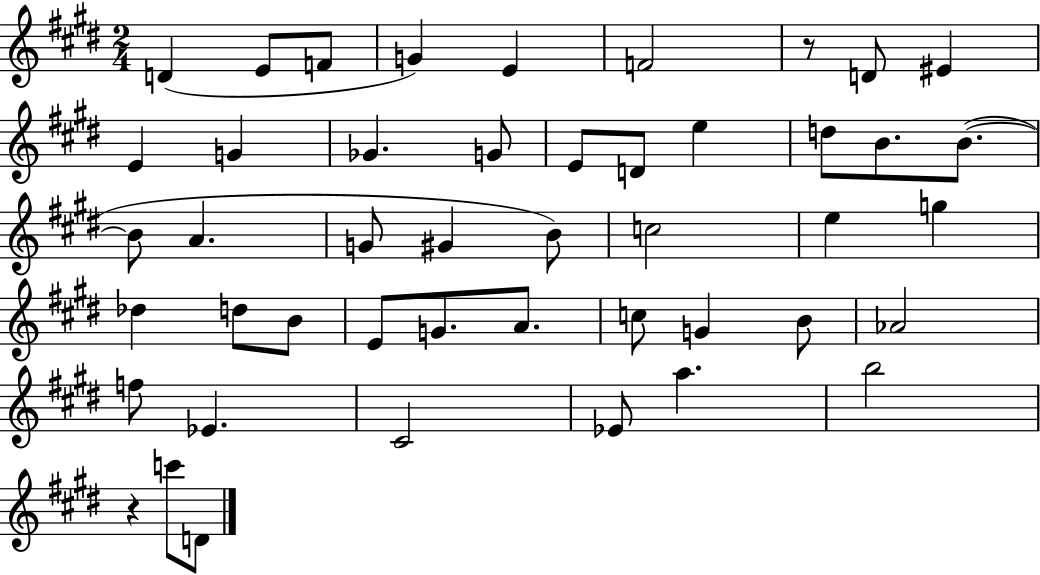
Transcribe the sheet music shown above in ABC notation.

X:1
T:
M:2/4
L:1/8
K:E
(=D2 E =F | =G2) E2 | =F4 | z =D ^E2 |
E2 =G2 | _G3 =G | E =D e2 | =d B3/2 (B3/2- |
B A3 | =G ^G2 B) | =c4 | e2 =g2 |
_d2 =d B | E =G3/2 A3/2 | =c =G2 B | _A4 |
=f _E3 | C4 | _E a3 | b4 |
z2 =c' =D |]